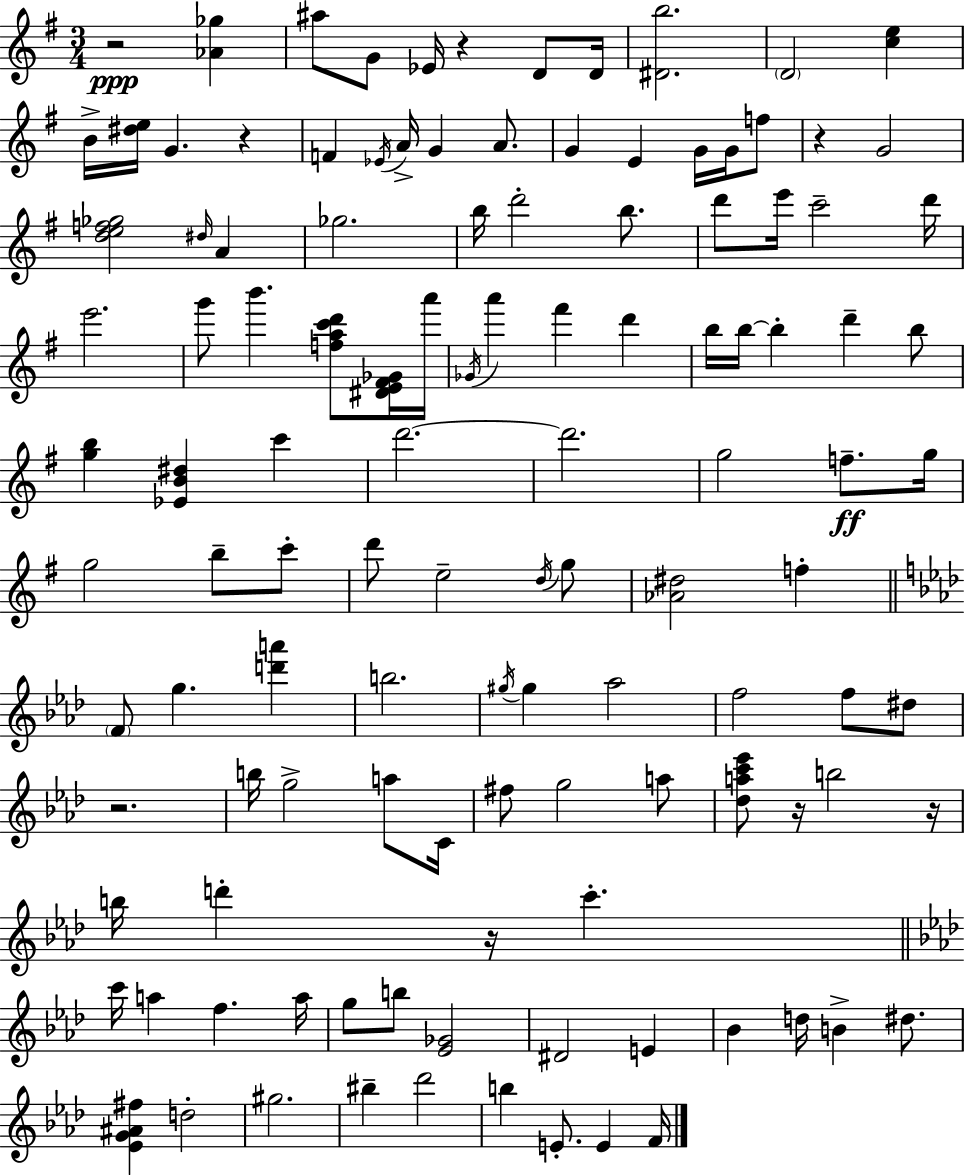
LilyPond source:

{
  \clef treble
  \numericTimeSignature
  \time 3/4
  \key e \minor
  r2\ppp <aes' ges''>4 | ais''8 g'8 ees'16 r4 d'8 d'16 | <dis' b''>2. | \parenthesize d'2 <c'' e''>4 | \break b'16-> <dis'' e''>16 g'4. r4 | f'4 \acciaccatura { ees'16 } a'16-> g'4 a'8. | g'4 e'4 g'16 g'16 f''8 | r4 g'2 | \break <d'' e'' f'' ges''>2 \grace { dis''16 } a'4 | ges''2. | b''16 d'''2-. b''8. | d'''8 e'''16 c'''2-- d'''16 | \break e'''2. | g'''8 b'''4. <f'' a'' c''' d'''>8 <dis' e' fis' ges'>16 a'''16 | \acciaccatura { ges'16 } a'''4 fis'''4 d'''4 | b''16 b''16~ b''4-. d'''4-- b''8 | \break <g'' b''>4 <ees' b' dis''>4 c'''4 | d'''2.~ | d'''2. | g''2 f''8.--\ff g''16 | \break g''2 b''8-- c'''8-. | d'''8 e''2-- \acciaccatura { d''16 } g''8 | <aes' dis''>2 f''4-. | \bar "||" \break \key f \minor \parenthesize f'8 g''4. <d''' a'''>4 | b''2. | \acciaccatura { gis''16 } gis''4 aes''2 | f''2 f''8 dis''8 | \break r2. | b''16 g''2-> a''8 c'16 | fis''8 g''2 a''8 | <des'' a'' c''' ees'''>8 r16 b''2 r16 | \break b''16 d'''4-. r16 c'''4.-. | \bar "||" \break \key aes \major c'''16 a''4 f''4. a''16 | g''8 b''8 <ees' ges'>2 | dis'2 e'4 | bes'4 d''16 b'4-> dis''8. | \break <ees' g' ais' fis''>4 d''2-. | gis''2. | bis''4-- des'''2 | b''4 e'8.-. e'4 f'16 | \break \bar "|."
}